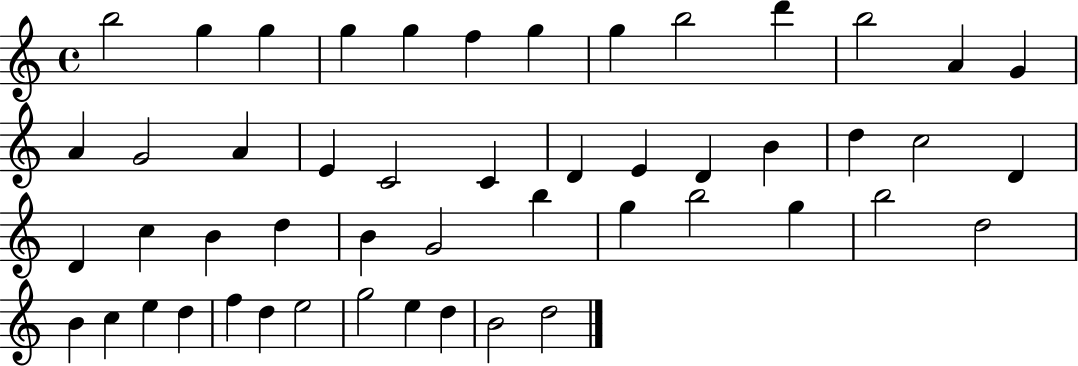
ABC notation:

X:1
T:
M:C
L:1/8
K:C
b4 g2 g2 | g2 g2 f2 g2 | g2 b4 d'2 | b4 A2 G2 |
A2 G4 A2 | E2 C4 C2 | D2 E2 D2 B2 | d2 c4 D2 |
D2 c2 B2 d2 | B2 G4 b2 | g2 b4 g2 | b4 d4 |
B2 c2 e2 d2 | f2 d2 e4 | g4 e2 d2 | B4 d4 |]